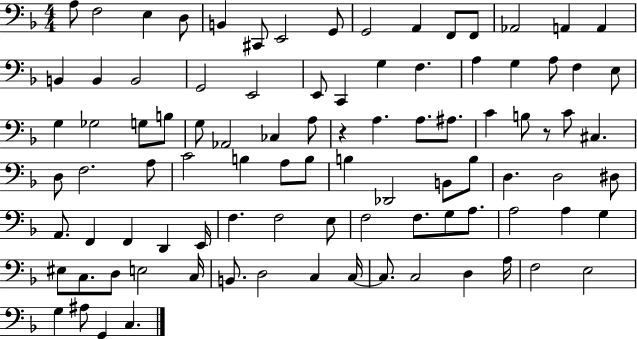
{
  \clef bass
  \numericTimeSignature
  \time 4/4
  \key f \major
  a8 f2 e4 d8 | b,4 cis,8 e,2 g,8 | g,2 a,4 f,8 f,8 | aes,2 a,4 a,4 | \break b,4 b,4 b,2 | g,2 e,2 | e,8 c,4 g4 f4. | a4 g4 a8 f4 e8 | \break g4 ges2 g8 b8 | g8 aes,2 ces4 a8 | r4 a4. a8. ais8. | c'4 b8 r8 c'8 cis4. | \break d8 f2. a8 | c'2 b4 a8 b8 | b4 des,2 b,8 b8 | d4. d2 dis8 | \break a,8. f,4 f,4 d,4 e,16 | f4. f2 e8 | f2 f8. g8 a8. | a2 a4 g4 | \break eis8 c8. d8 e2 c16 | b,8. d2 c4 c16~ | c8. c2 d4 a16 | f2 e2 | \break g4 ais8 g,4 c4. | \bar "|."
}